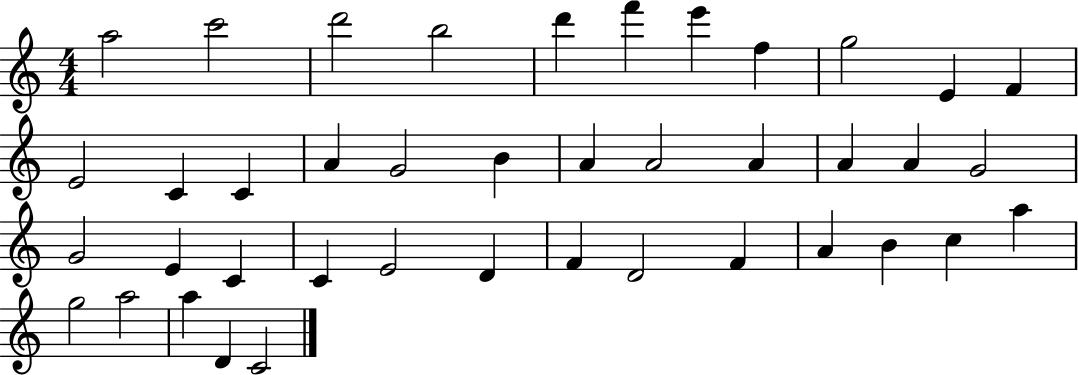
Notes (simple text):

A5/h C6/h D6/h B5/h D6/q F6/q E6/q F5/q G5/h E4/q F4/q E4/h C4/q C4/q A4/q G4/h B4/q A4/q A4/h A4/q A4/q A4/q G4/h G4/h E4/q C4/q C4/q E4/h D4/q F4/q D4/h F4/q A4/q B4/q C5/q A5/q G5/h A5/h A5/q D4/q C4/h